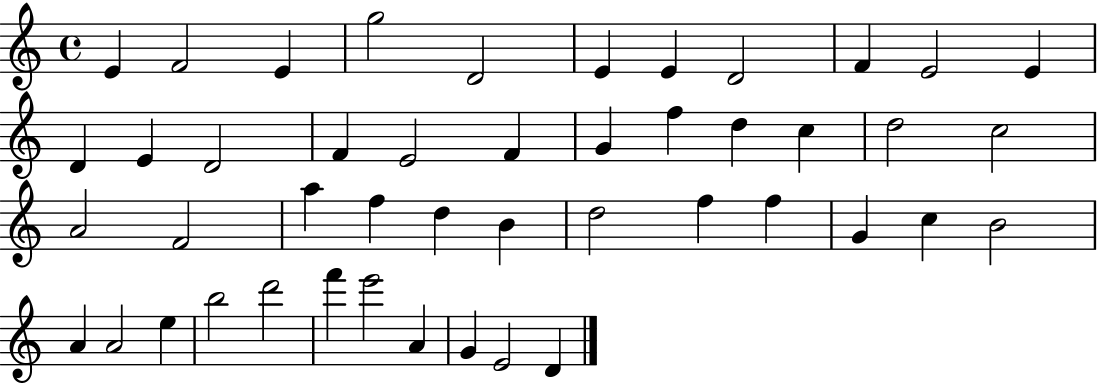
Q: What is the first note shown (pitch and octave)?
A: E4